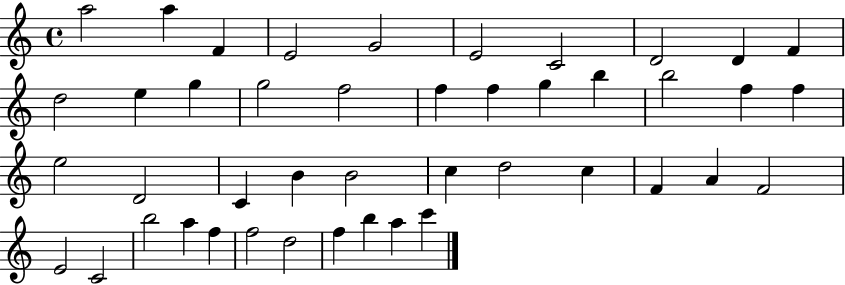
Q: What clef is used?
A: treble